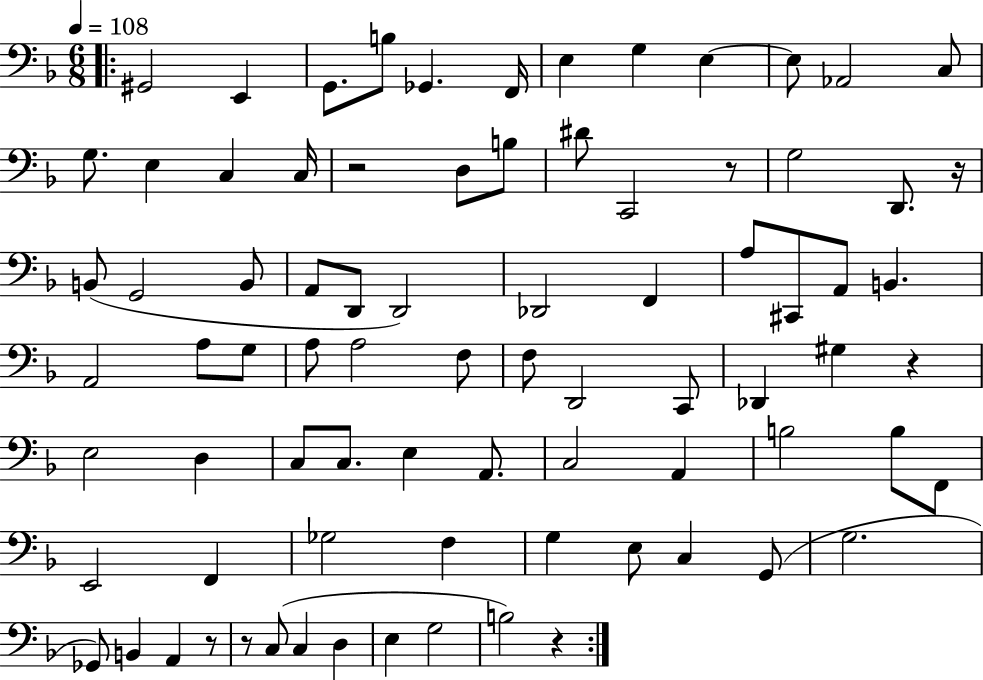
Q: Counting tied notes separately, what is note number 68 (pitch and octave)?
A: A2